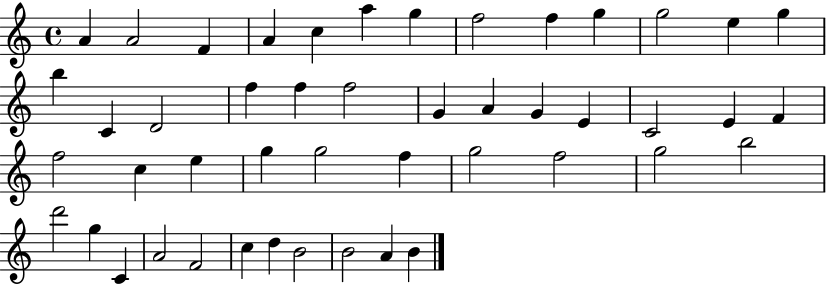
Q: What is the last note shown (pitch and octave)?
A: B4